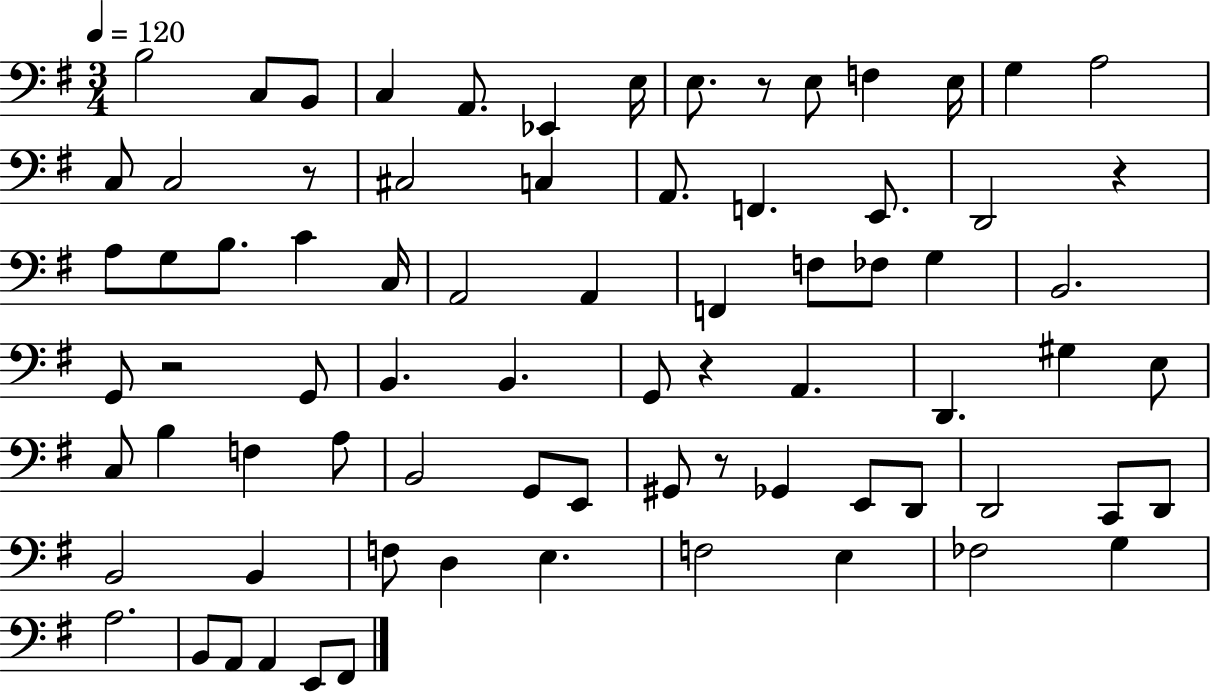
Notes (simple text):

B3/h C3/e B2/e C3/q A2/e. Eb2/q E3/s E3/e. R/e E3/e F3/q E3/s G3/q A3/h C3/e C3/h R/e C#3/h C3/q A2/e. F2/q. E2/e. D2/h R/q A3/e G3/e B3/e. C4/q C3/s A2/h A2/q F2/q F3/e Fb3/e G3/q B2/h. G2/e R/h G2/e B2/q. B2/q. G2/e R/q A2/q. D2/q. G#3/q E3/e C3/e B3/q F3/q A3/e B2/h G2/e E2/e G#2/e R/e Gb2/q E2/e D2/e D2/h C2/e D2/e B2/h B2/q F3/e D3/q E3/q. F3/h E3/q Fb3/h G3/q A3/h. B2/e A2/e A2/q E2/e F#2/e